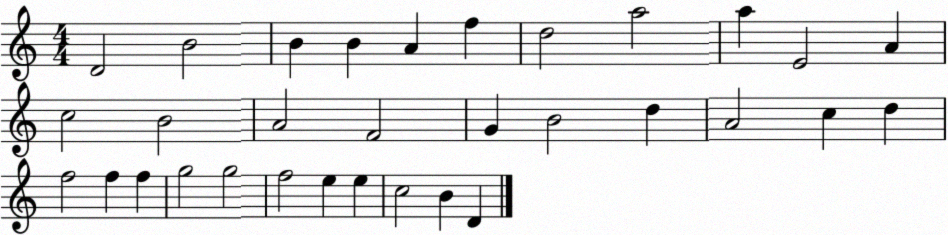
X:1
T:
M:4/4
L:1/8
K:C
D4 B4 | B2 B2 A2 f2 | d4 a4 | a2 E4 A2 |
c4 B4 | A4 F4 | G2 B4 d2 | A4 c2 d2 |
f4 f2 f2 | g4 g4 | f4 e2 e2 | c4 B2 D2 |]